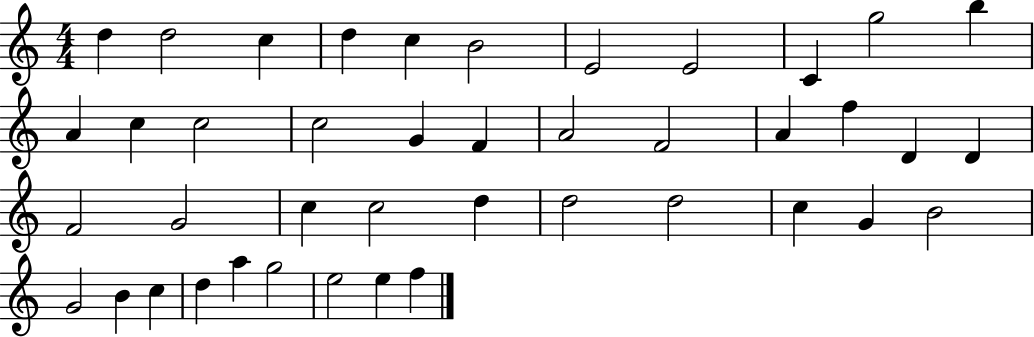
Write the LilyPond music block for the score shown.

{
  \clef treble
  \numericTimeSignature
  \time 4/4
  \key c \major
  d''4 d''2 c''4 | d''4 c''4 b'2 | e'2 e'2 | c'4 g''2 b''4 | \break a'4 c''4 c''2 | c''2 g'4 f'4 | a'2 f'2 | a'4 f''4 d'4 d'4 | \break f'2 g'2 | c''4 c''2 d''4 | d''2 d''2 | c''4 g'4 b'2 | \break g'2 b'4 c''4 | d''4 a''4 g''2 | e''2 e''4 f''4 | \bar "|."
}